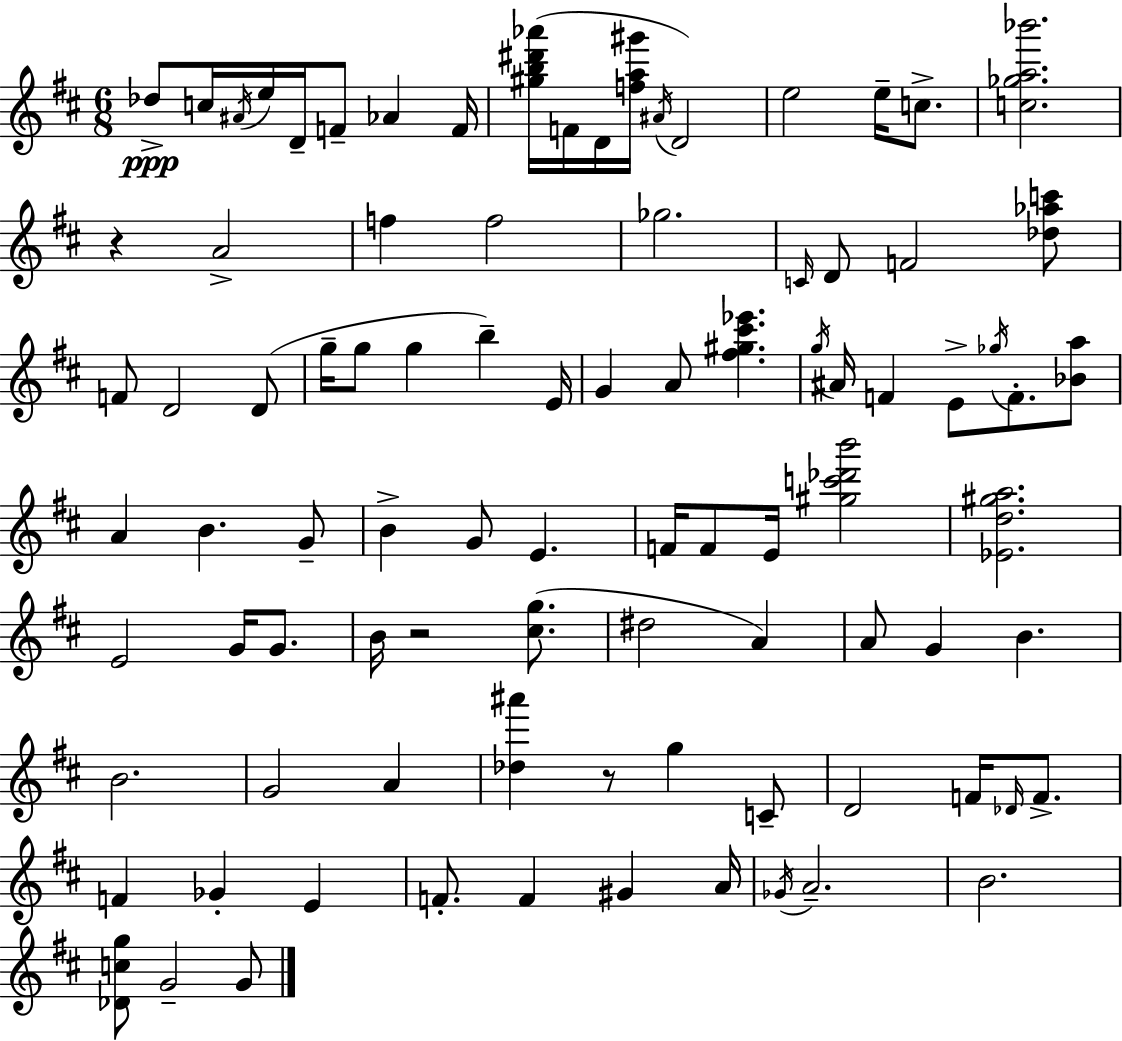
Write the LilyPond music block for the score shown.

{
  \clef treble
  \numericTimeSignature
  \time 6/8
  \key d \major
  des''8->\ppp c''16 \acciaccatura { ais'16 } e''16 d'16-- f'8-- aes'4 f'16 | <gis'' b'' dis''' aes'''>16( f'16 d'16 <f'' a'' gis'''>16 \acciaccatura { ais'16 } d'2) | e''2 e''16-- c''8.-> | <c'' ges'' a'' bes'''>2. | \break r4 a'2-> | f''4 f''2 | ges''2. | \grace { c'16 } d'8 f'2 <des'' aes'' c'''>8 | \break f'8 d'2 d'8( | g''16-- g''8 g''4 b''4--) e'16 | g'4 a'8 <fis'' gis'' cis''' ees'''>4. | \acciaccatura { g''16 } ais'16 f'4 e'8-> \acciaccatura { ges''16 } f'8.-. <bes' a''>8 | \break a'4 b'4. g'8-- | b'4-> g'8 e'4. | f'16 f'8 e'16 <gis'' c''' des''' b'''>2 | <ees' d'' gis'' a''>2. | \break e'2 g'16 g'8. | b'16 r2 <cis'' g''>8.( | dis''2 a'4) | a'8 g'4 b'4. | \break b'2. | g'2 a'4 | <des'' ais'''>4 r8 g''4 c'8-- | d'2 f'16 \grace { des'16 } f'8.-> | \break f'4 ges'4-. e'4 | f'8.-. f'4 gis'4 a'16 | \acciaccatura { ges'16 } a'2.-- | b'2. | \break <des' c'' g''>8 g'2-- g'8 | \bar "|."
}